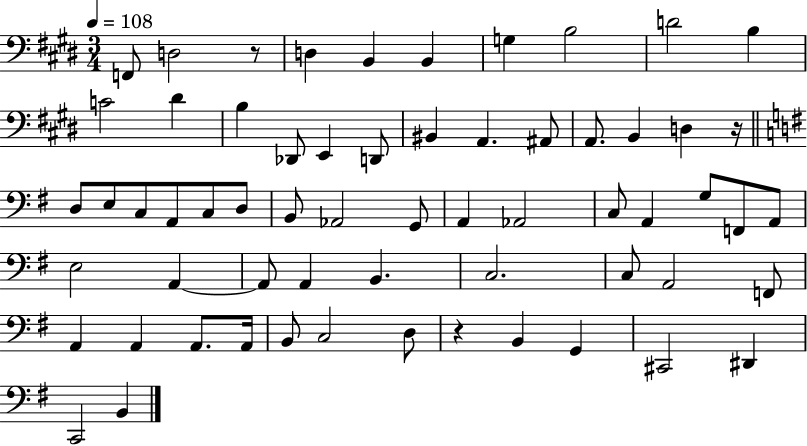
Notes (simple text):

F2/e D3/h R/e D3/q B2/q B2/q G3/q B3/h D4/h B3/q C4/h D#4/q B3/q Db2/e E2/q D2/e B#2/q A2/q. A#2/e A2/e. B2/q D3/q R/s D3/e E3/e C3/e A2/e C3/e D3/e B2/e Ab2/h G2/e A2/q Ab2/h C3/e A2/q G3/e F2/e A2/e E3/h A2/q A2/e A2/q B2/q. C3/h. C3/e A2/h F2/e A2/q A2/q A2/e. A2/s B2/e C3/h D3/e R/q B2/q G2/q C#2/h D#2/q C2/h B2/q